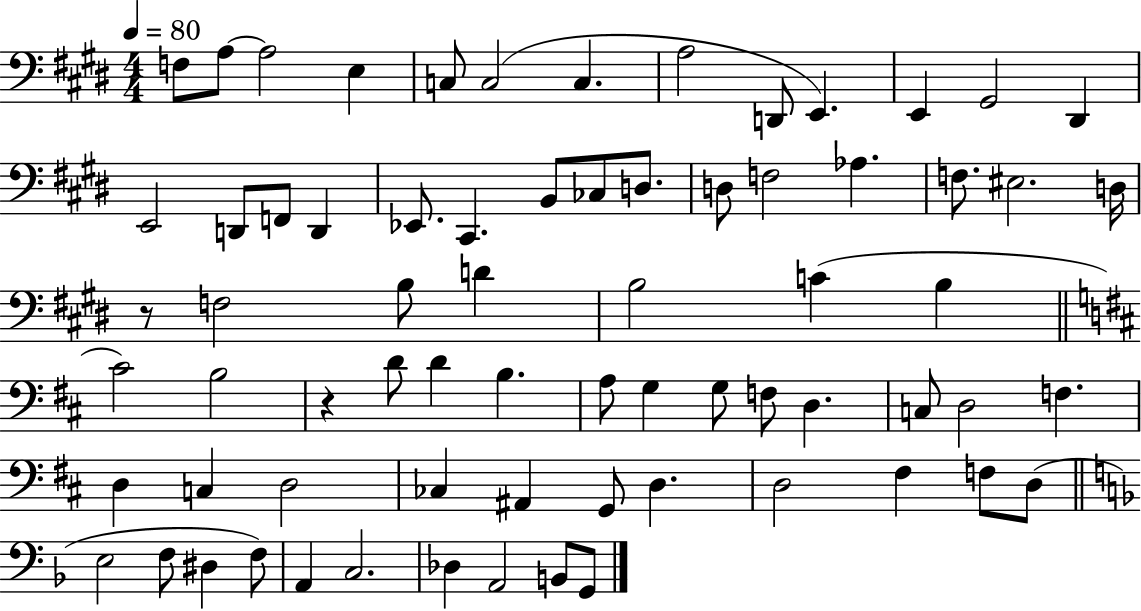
F3/e A3/e A3/h E3/q C3/e C3/h C3/q. A3/h D2/e E2/q. E2/q G#2/h D#2/q E2/h D2/e F2/e D2/q Eb2/e. C#2/q. B2/e Cb3/e D3/e. D3/e F3/h Ab3/q. F3/e. E#3/h. D3/s R/e F3/h B3/e D4/q B3/h C4/q B3/q C#4/h B3/h R/q D4/e D4/q B3/q. A3/e G3/q G3/e F3/e D3/q. C3/e D3/h F3/q. D3/q C3/q D3/h Cb3/q A#2/q G2/e D3/q. D3/h F#3/q F3/e D3/e E3/h F3/e D#3/q F3/e A2/q C3/h. Db3/q A2/h B2/e G2/e